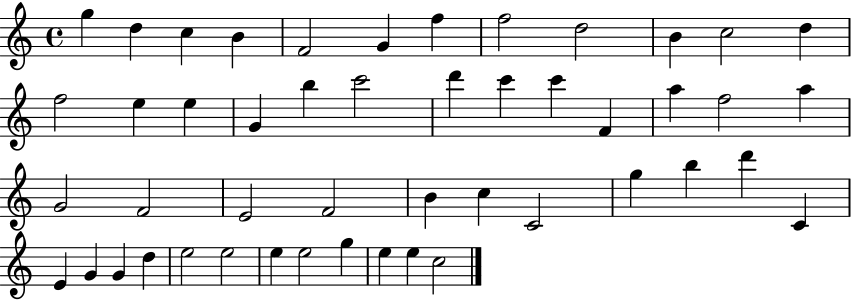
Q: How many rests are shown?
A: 0